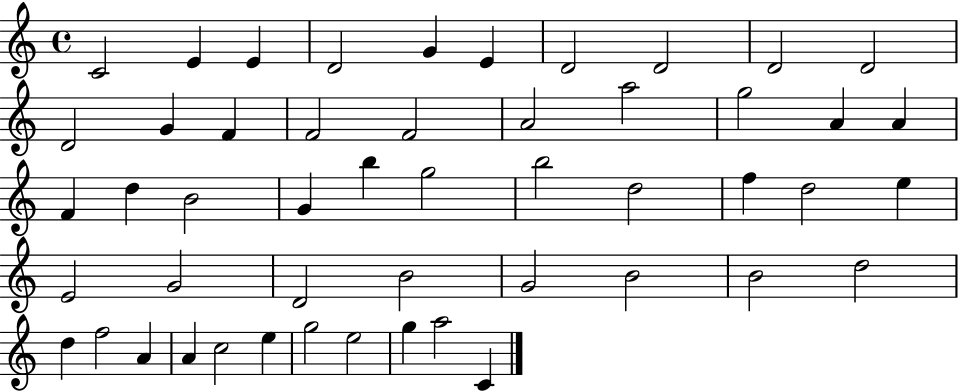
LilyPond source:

{
  \clef treble
  \time 4/4
  \defaultTimeSignature
  \key c \major
  c'2 e'4 e'4 | d'2 g'4 e'4 | d'2 d'2 | d'2 d'2 | \break d'2 g'4 f'4 | f'2 f'2 | a'2 a''2 | g''2 a'4 a'4 | \break f'4 d''4 b'2 | g'4 b''4 g''2 | b''2 d''2 | f''4 d''2 e''4 | \break e'2 g'2 | d'2 b'2 | g'2 b'2 | b'2 d''2 | \break d''4 f''2 a'4 | a'4 c''2 e''4 | g''2 e''2 | g''4 a''2 c'4 | \break \bar "|."
}